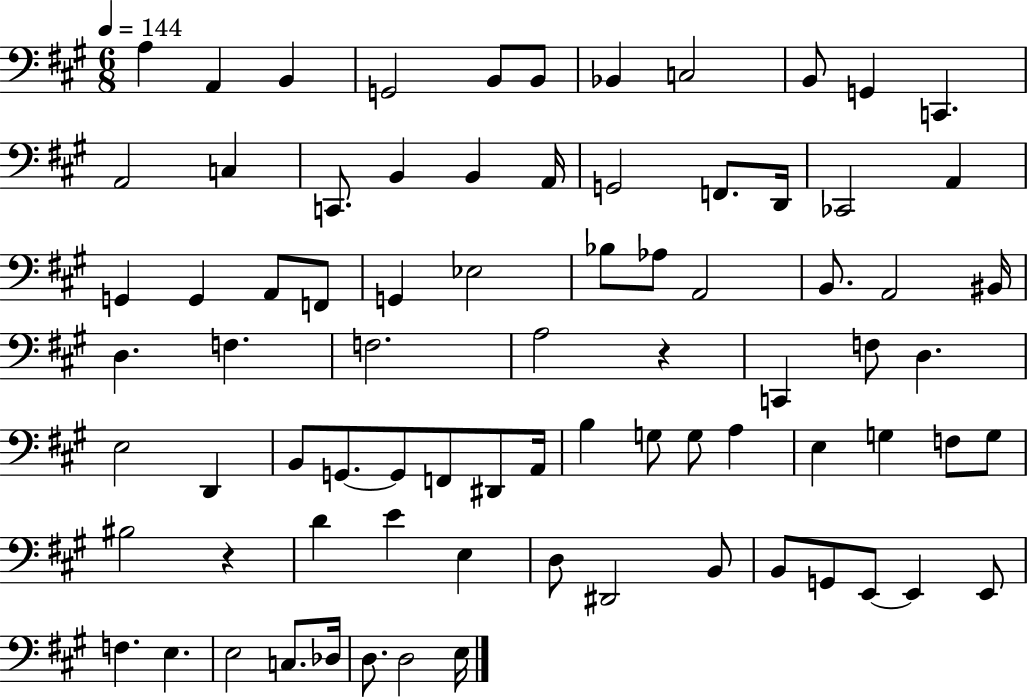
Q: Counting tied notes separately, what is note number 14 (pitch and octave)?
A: C2